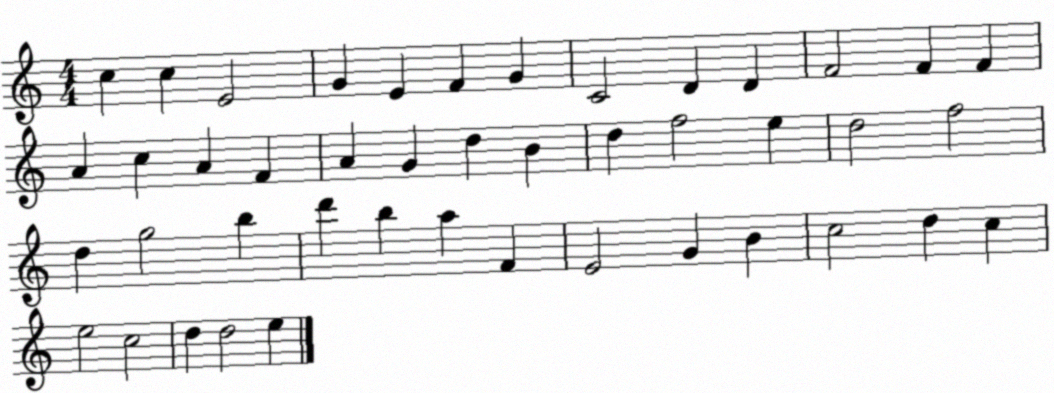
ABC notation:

X:1
T:
M:4/4
L:1/8
K:C
c2 c2 E4 | G2 E2 F2 G2 | C4 D2 D2 | F4 F2 F2 |
A2 c2 A2 F2 | A2 G2 d2 B2 | d2 f4 e2 | d4 f4 |
d2 g4 b2 | d'2 b2 a2 F2 | E4 G2 B2 | c4 d2 c2 |
e4 c4 | d2 d4 e2 |]